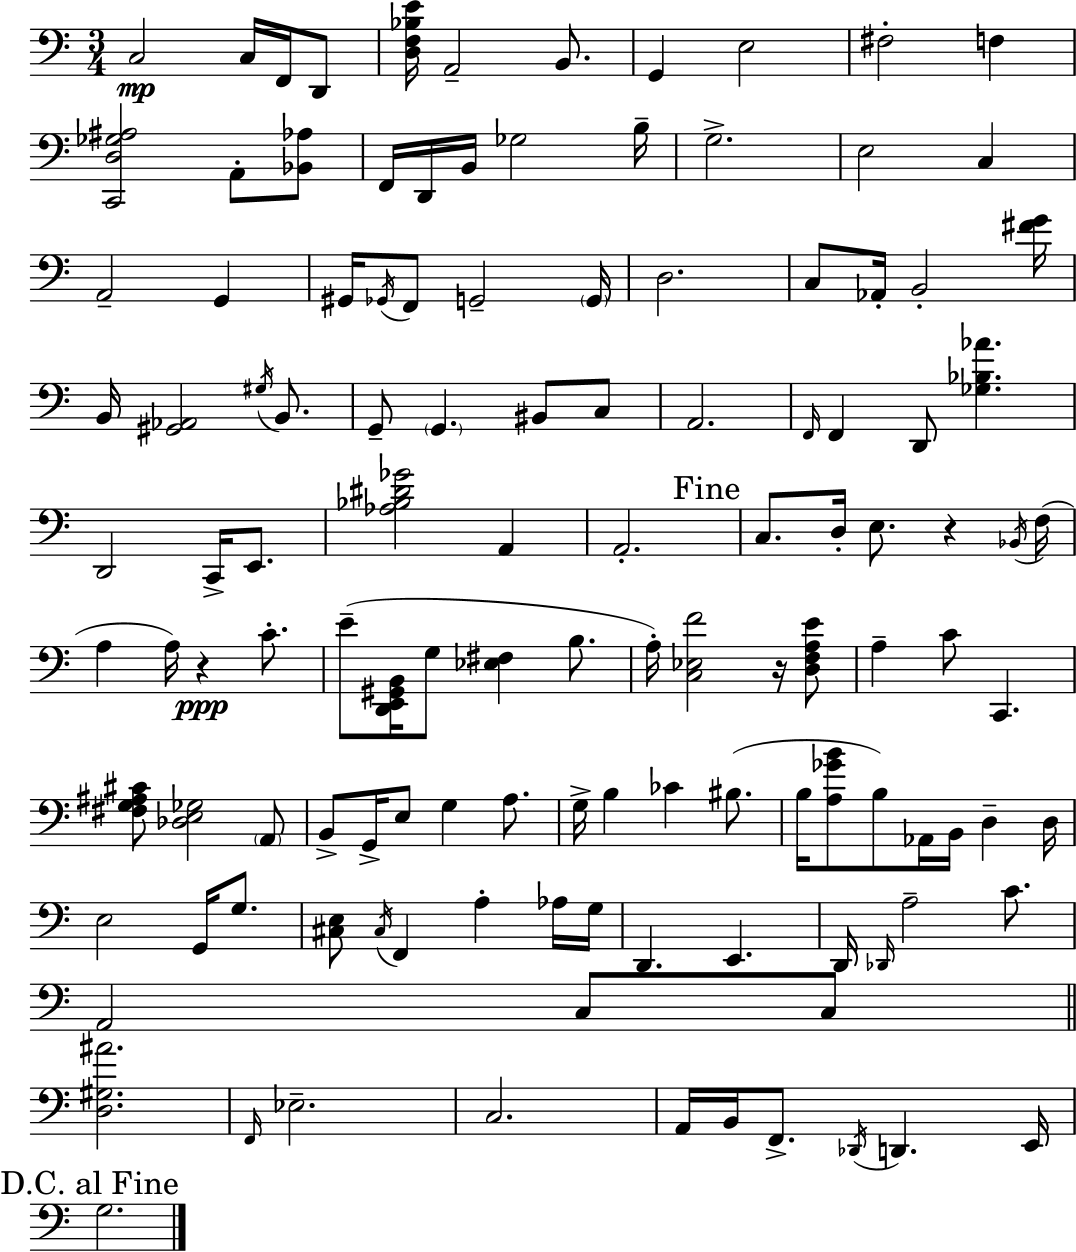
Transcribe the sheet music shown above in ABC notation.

X:1
T:
M:3/4
L:1/8
K:Am clef=bass
!mp!C,4 C,/2 F,,/2 D,, | [D,F,_B,E]/2 !tenuto!A,,4 =B,,3/2 | G,,2 E,4 | .^F,4 =F,2 |
[C,,D,_G,^A,]4 .=A,, [_B,,_A,] | F,,/2 D,,/2 B,,/2 _G,4 !tenuto!B,/2 | !accent!G,6 | E,4 C,2 |
!tenuto!A,,4 G,,2 | ^G,,/2 {/_G,,/2} F,, !tenuto!=G,,4 =G,,/2 | D,6 | C, ._A,,/2 .B,,4 [^FG]/2 |
B,,/2 [^G,,_A,,]4 {/^G,/2} B,,3/2 | !tenuto!G,, G,,3 ^B,, C, | A,,6 | {F,,/2} F,,2 D,, [_G,_B,_A]3 |
D,,4 !accent!C,,/2 E,,3/2 | [_A,_B,^D_G]4 =A,,2 | .A,,6 "^Fine"| C,3/2 .D,/2 E,3/2 z2 {/_B,,/2} (F,/2 |
A,2 A,/2) !ppp!z2 .C3/2 | (!tenuto!E [D,,E,,^G,,B,,]/2 =G, [_E,^F,]2 B,3/2 | .A,/2) [C,_E,F]4 z/2 [D,F,A,=E] | !tenuto!A,2 C C,,3 |
[^F,G,^A,^C] [_D,E,_G,]4 =A,, | !accent!B,, !accent!G,,/2 E, G,2 A,3/2 | !accent!G,/2 B,2 _C2 (^B,3/2 | B,/2 [A,_GB] B,) _A,,/2 B,,/2 !tenuto!D,2 D,/2 |
E,4 G,,/2 G,3/2 | [^C,E,] {/^C,/2} F,,2 .A,2 _A,/2 G,/2 | D,,3 E,,3 | D,,/2 {_D,,/2} !tenuto!A,4 C3/2 |
A,,4 C, C, ||
K:C clef=bass
[D,^G,^A]6 | {F,,/2} !tenuto!_E,6 | C,6 | A,,/2 B,,/2 !accent!F,,3/2 {/_D,,/2} =D,,3 E,,/2 |
G,6 "^D.C. al Fine"|]